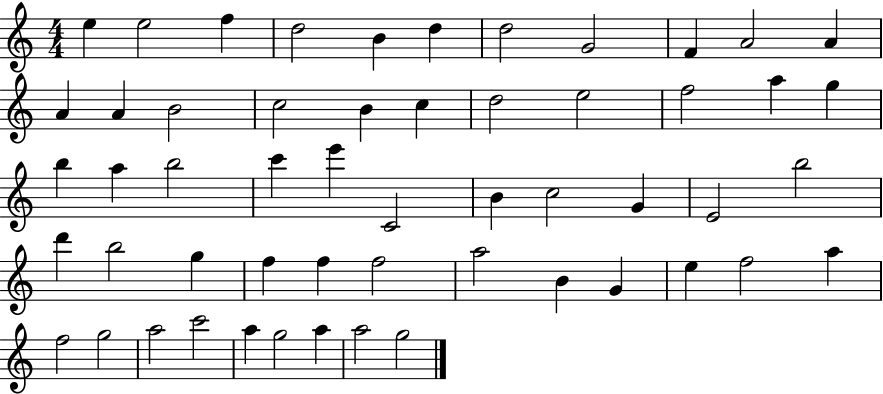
X:1
T:
M:4/4
L:1/8
K:C
e2 e4 f2 | d4 B2 d2 | d4 G4 | F2 A4 A2 |
A2 A2 B4 | c4 B2 c2 | d4 e4 | f4 a2 g2 |
b2 a2 b4 | c'2 e'2 C4 | B2 c4 G2 | E4 b4 |
d'2 b4 g2 | f2 f2 f4 | a4 B2 G2 | e2 f4 a2 |
f4 g4 | a4 c'4 | a2 g4 a2 | a4 g4 |]